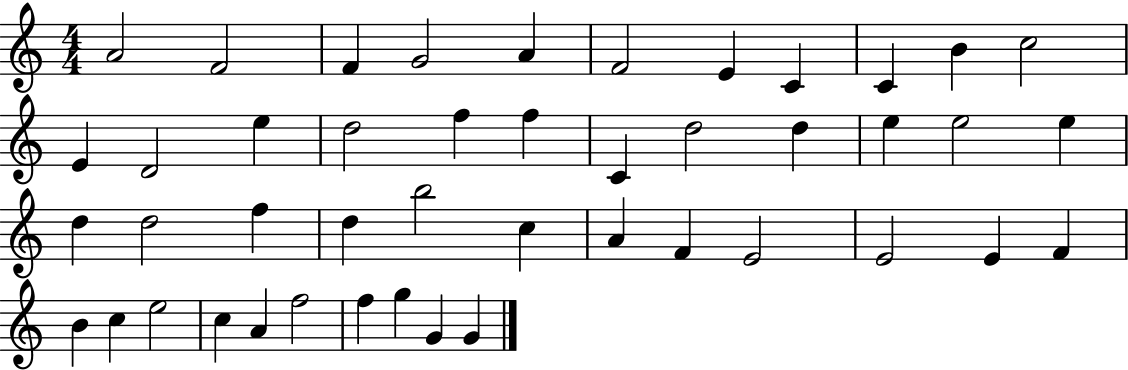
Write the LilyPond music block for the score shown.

{
  \clef treble
  \numericTimeSignature
  \time 4/4
  \key c \major
  a'2 f'2 | f'4 g'2 a'4 | f'2 e'4 c'4 | c'4 b'4 c''2 | \break e'4 d'2 e''4 | d''2 f''4 f''4 | c'4 d''2 d''4 | e''4 e''2 e''4 | \break d''4 d''2 f''4 | d''4 b''2 c''4 | a'4 f'4 e'2 | e'2 e'4 f'4 | \break b'4 c''4 e''2 | c''4 a'4 f''2 | f''4 g''4 g'4 g'4 | \bar "|."
}